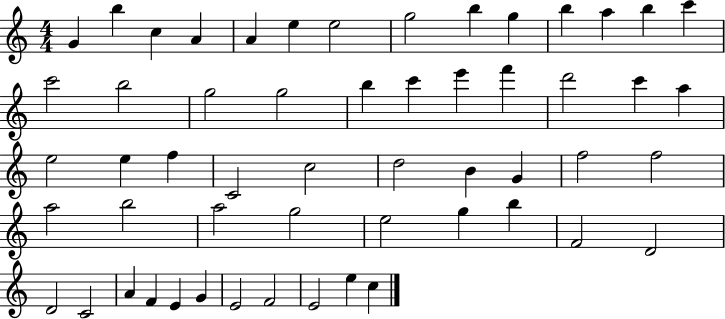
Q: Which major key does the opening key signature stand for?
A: C major